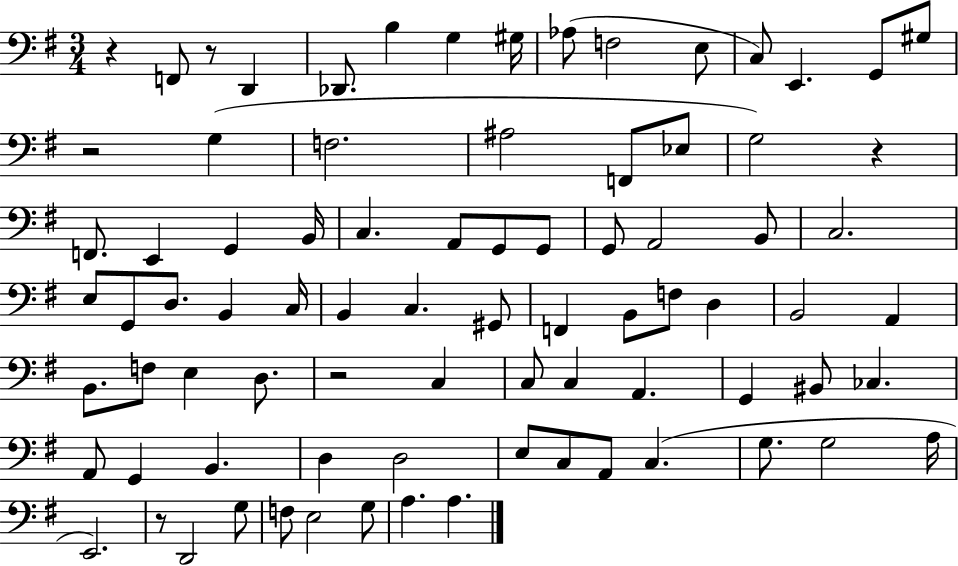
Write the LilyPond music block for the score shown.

{
  \clef bass
  \numericTimeSignature
  \time 3/4
  \key g \major
  r4 f,8 r8 d,4 | des,8. b4 g4 gis16 | aes8( f2 e8 | c8) e,4. g,8 gis8 | \break r2 g4( | f2. | ais2 f,8 ees8 | g2) r4 | \break f,8. e,4 g,4 b,16 | c4. a,8 g,8 g,8 | g,8 a,2 b,8 | c2. | \break e8 g,8 d8. b,4 c16 | b,4 c4. gis,8 | f,4 b,8 f8 d4 | b,2 a,4 | \break b,8. f8 e4 d8. | r2 c4 | c8 c4 a,4. | g,4 bis,8 ces4. | \break a,8 g,4 b,4. | d4 d2 | e8 c8 a,8 c4.( | g8. g2 a16 | \break e,2.) | r8 d,2 g8 | f8 e2 g8 | a4. a4. | \break \bar "|."
}